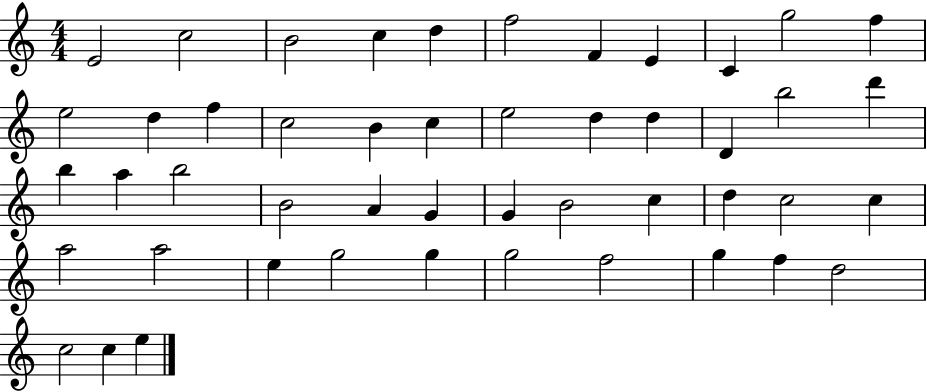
E4/h C5/h B4/h C5/q D5/q F5/h F4/q E4/q C4/q G5/h F5/q E5/h D5/q F5/q C5/h B4/q C5/q E5/h D5/q D5/q D4/q B5/h D6/q B5/q A5/q B5/h B4/h A4/q G4/q G4/q B4/h C5/q D5/q C5/h C5/q A5/h A5/h E5/q G5/h G5/q G5/h F5/h G5/q F5/q D5/h C5/h C5/q E5/q